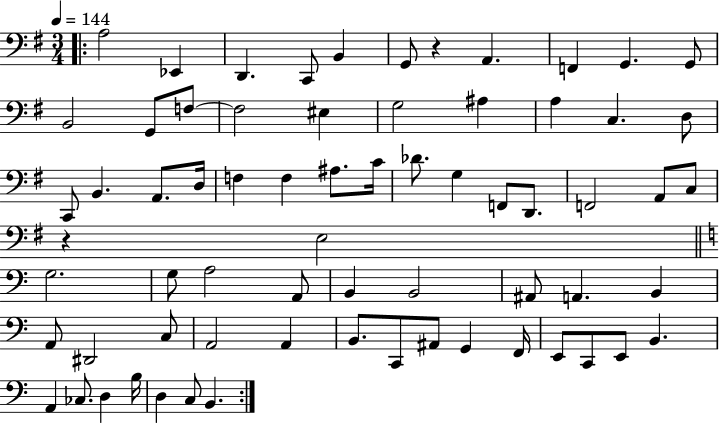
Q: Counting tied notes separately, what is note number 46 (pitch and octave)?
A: A2